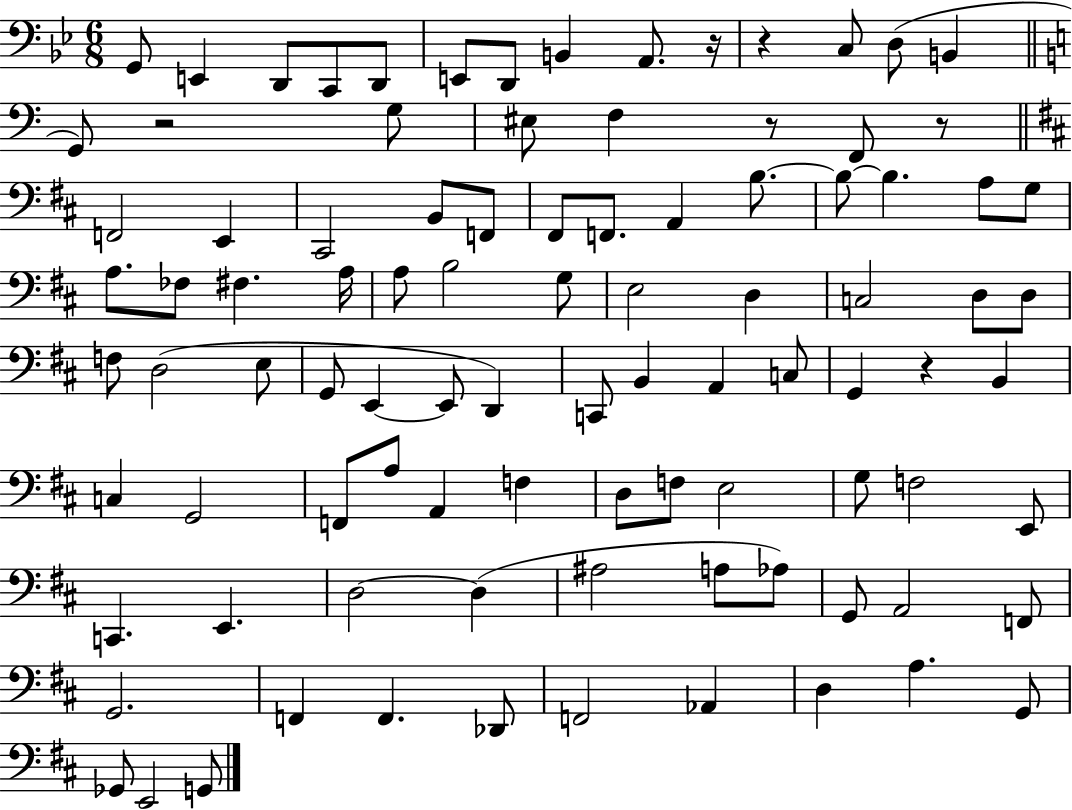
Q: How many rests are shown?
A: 6